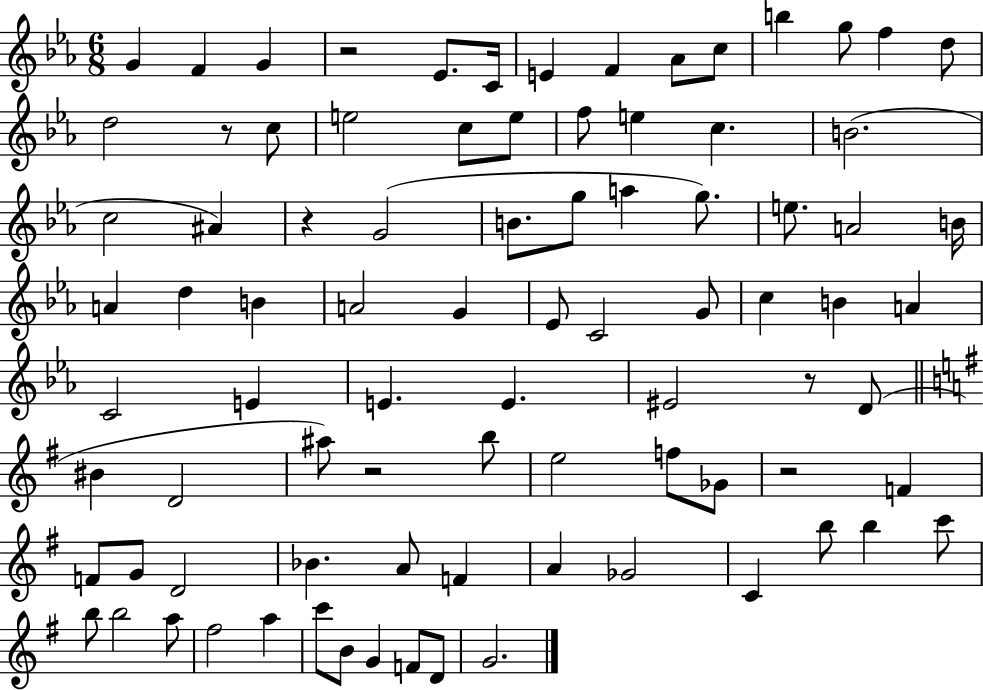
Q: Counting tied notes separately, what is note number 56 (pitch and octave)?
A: Gb4